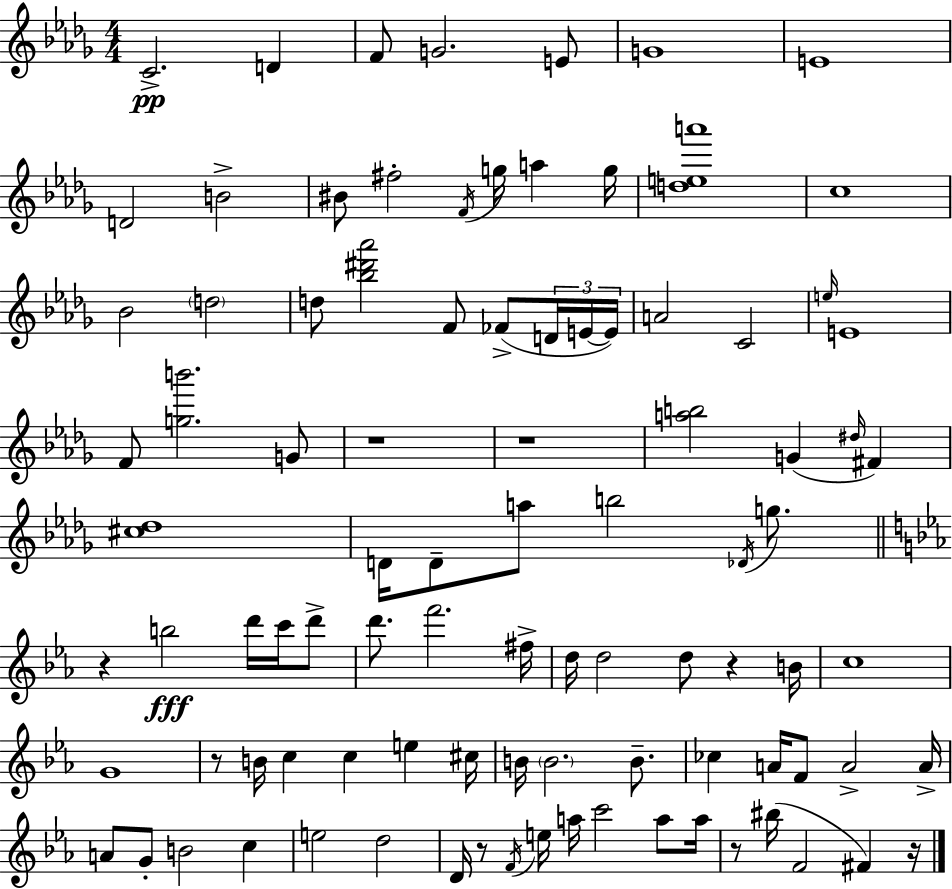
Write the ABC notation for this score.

X:1
T:
M:4/4
L:1/8
K:Bbm
!pp!!accent!C6 =D2 | F =G6 =E | =G8 | =E8 |
=D4 !accent!=B4 | ^B .^f4 {/=F/2} =g/2 =a2 =g/2 | [=d=e=a']8 | c8 |
B4 =d4 | =d [b^d'a']4 F (!accent!_F (3=D/2 =E/2- =E/2) | =A4 C4 | {=e/2} =E8 |
F [=g=b']6 =G | z8 | z8 | [=a=b]4 (=G2 {^d/2} ^F2) |
[^cd]8 | =D/2 !tenuto!=D =a =b4 {/_D/2} =g3/2 ||
K:Cm
z2 !fff!=b4 d'/2 c'/2 !accent!d' | d'3/2 f'6 !accent!^f/2 | d/2 d4 d z2 =B/2 | c8 |
G8 | z =B/2 c2 c2 =e2 ^c/2 | =B/2 =B6 !tenuto!=B3/2 | _c2 =A/2 F !accent!=A4 !accent!=A/2 |
=A .G =B4 c2 | =e4 d4 | D/2 z {/F/2} =e/2 =a/2 c'4 =a =a/2 | z (^b/2 F4 ^F2) z/2 |]